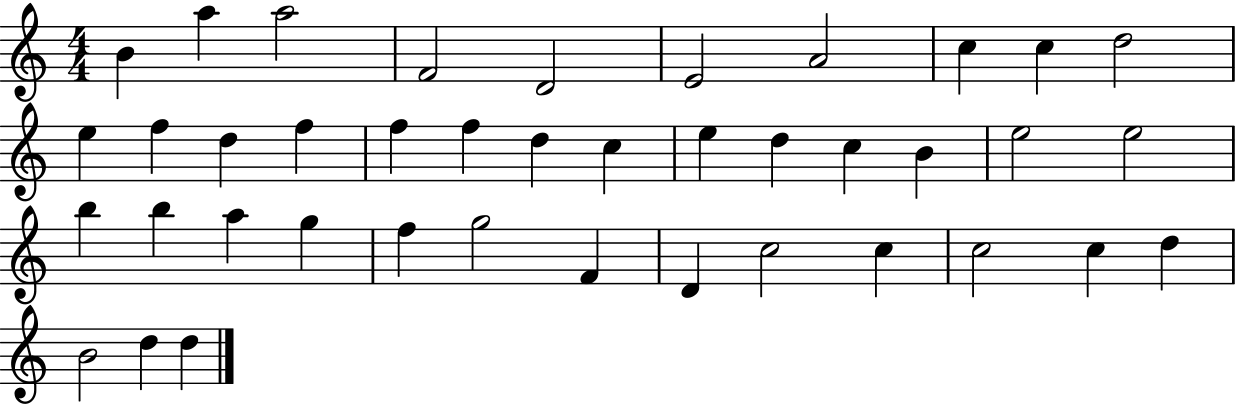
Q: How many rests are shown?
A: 0